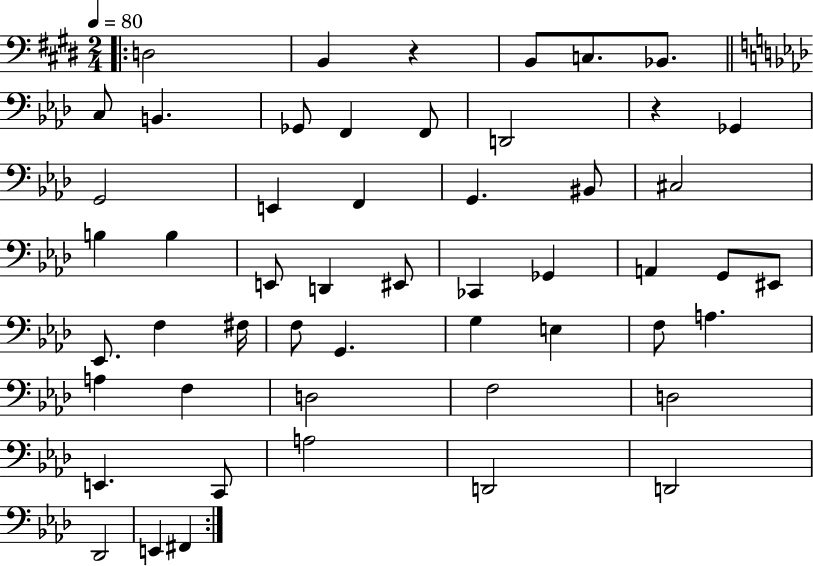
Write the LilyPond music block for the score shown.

{
  \clef bass
  \numericTimeSignature
  \time 2/4
  \key e \major
  \tempo 4 = 80
  \repeat volta 2 { \bar ".|:" d2 | b,4 r4 | b,8 c8. bes,8. | \bar "||" \break \key f \minor c8 b,4. | ges,8 f,4 f,8 | d,2 | r4 ges,4 | \break g,2 | e,4 f,4 | g,4. bis,8 | cis2 | \break b4 b4 | e,8 d,4 eis,8 | ces,4 ges,4 | a,4 g,8 eis,8 | \break ees,8. f4 fis16 | f8 g,4. | g4 e4 | f8 a4. | \break a4 f4 | d2 | f2 | d2 | \break e,4. c,8 | a2 | d,2 | d,2 | \break des,2 | e,4 fis,4 | }
}